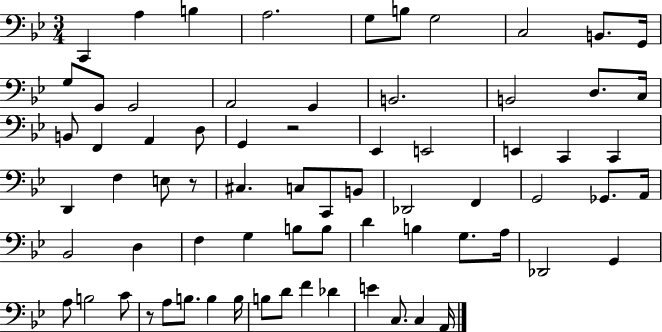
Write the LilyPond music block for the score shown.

{
  \clef bass
  \numericTimeSignature
  \time 3/4
  \key bes \major
  c,4 a4 b4 | a2. | g8 b8 g2 | c2 b,8. g,16 | \break g8 g,8 g,2 | a,2 g,4 | b,2. | b,2 d8. c16 | \break b,8 f,4 a,4 d8 | g,4 r2 | ees,4 e,2 | e,4 c,4 c,4 | \break d,4 f4 e8 r8 | cis4. c8 c,8 b,8 | des,2 f,4 | g,2 ges,8. a,16 | \break bes,2 d4 | f4 g4 b8 b8 | d'4 b4 g8. a16 | des,2 g,4 | \break a8 b2 c'8 | r8 a8 b8. b4 b16 | b8 d'8 f'4 des'4 | e'4 c8. c4 a,16 | \break \bar "|."
}